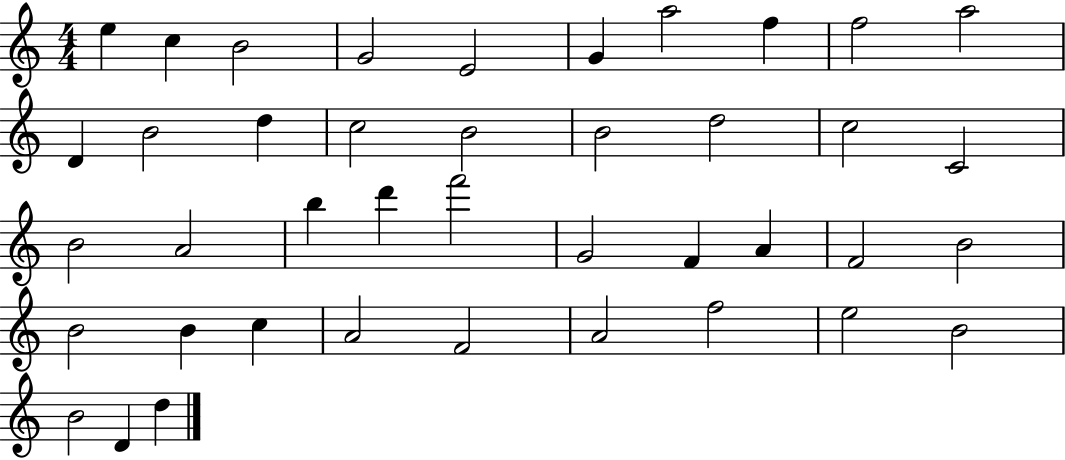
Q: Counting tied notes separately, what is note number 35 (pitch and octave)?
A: A4